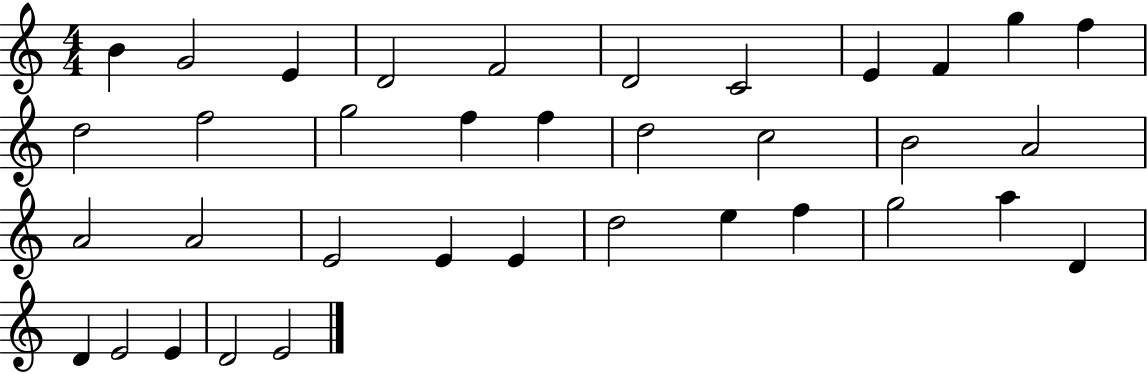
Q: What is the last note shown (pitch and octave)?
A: E4